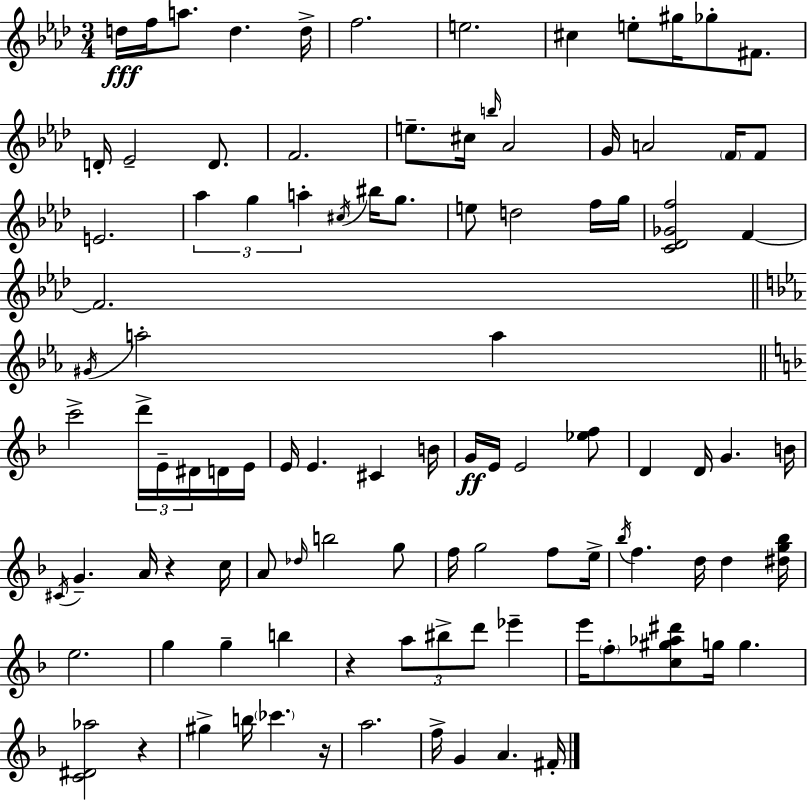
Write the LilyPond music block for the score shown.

{
  \clef treble
  \numericTimeSignature
  \time 3/4
  \key f \minor
  d''16\fff f''16 a''8. d''4. d''16-> | f''2. | e''2. | cis''4 e''8-. gis''16 ges''8-. fis'8. | \break d'16-. ees'2-- d'8. | f'2. | e''8.-- cis''16 \grace { b''16 } aes'2 | g'16 a'2 \parenthesize f'16 f'8 | \break e'2. | \tuplet 3/2 { aes''4 g''4 a''4-. } \acciaccatura { cis''16 } bis''16 g''8. | e''8 d''2 f''16 g''16 | <c' des' ges' f''>2 f'4~ | \break f'2. | \bar "||" \break \key c \minor \acciaccatura { gis'16 } a''2-. a''4 | \bar "||" \break \key f \major c'''2-> \tuplet 3/2 { d'''16-> e'16-- dis'16 } d'16 e'16 | e'16 e'4. cis'4 b'16 | g'16\ff e'16 e'2 <ees'' f''>8 | d'4 d'16 g'4. b'16 | \break \acciaccatura { cis'16 } g'4.-- a'16 r4 c''16 | a'8 \grace { des''16 } b''2 g''8 | f''16 g''2 f''8 e''16-> | \acciaccatura { bes''16 } f''4. d''16 d''4 <dis'' g'' bes''>16 | \break e''2. | g''4 g''4-- b''4 | r4 \tuplet 3/2 { a''8 bis''8-> d'''8 } ees'''4-- | e'''16 \parenthesize f''8-. <c'' gis'' aes'' dis'''>8 g''16 g''4. | \break <c' dis' aes''>2 r4 | gis''4-> b''16 \parenthesize ces'''4. r16 | a''2. | f''16-> g'4 a'4. fis'16-. | \break \bar "|."
}